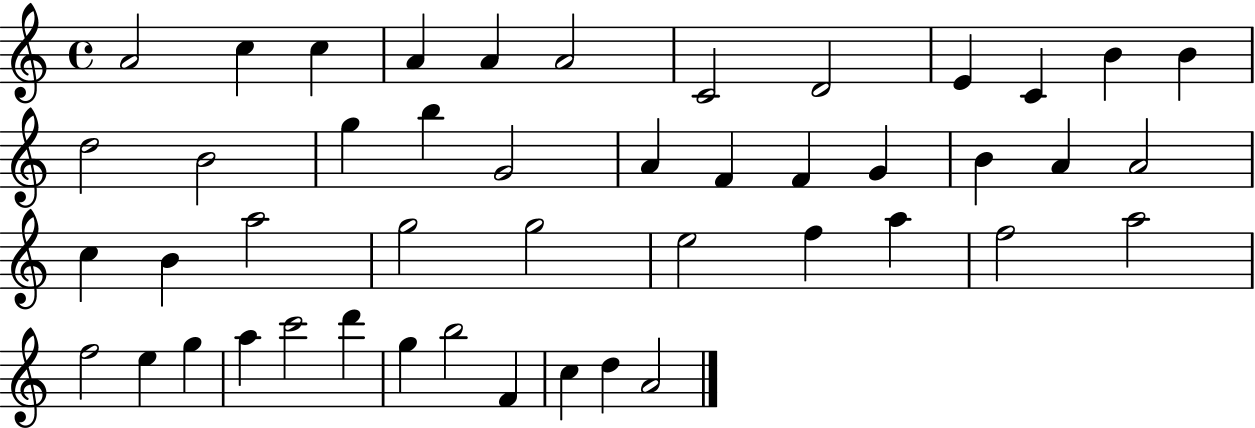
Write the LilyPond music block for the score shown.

{
  \clef treble
  \time 4/4
  \defaultTimeSignature
  \key c \major
  a'2 c''4 c''4 | a'4 a'4 a'2 | c'2 d'2 | e'4 c'4 b'4 b'4 | \break d''2 b'2 | g''4 b''4 g'2 | a'4 f'4 f'4 g'4 | b'4 a'4 a'2 | \break c''4 b'4 a''2 | g''2 g''2 | e''2 f''4 a''4 | f''2 a''2 | \break f''2 e''4 g''4 | a''4 c'''2 d'''4 | g''4 b''2 f'4 | c''4 d''4 a'2 | \break \bar "|."
}